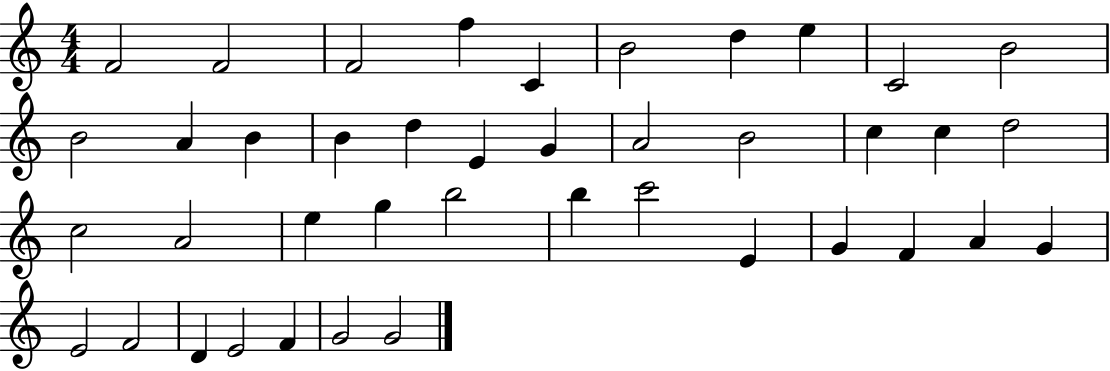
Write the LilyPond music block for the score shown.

{
  \clef treble
  \numericTimeSignature
  \time 4/4
  \key c \major
  f'2 f'2 | f'2 f''4 c'4 | b'2 d''4 e''4 | c'2 b'2 | \break b'2 a'4 b'4 | b'4 d''4 e'4 g'4 | a'2 b'2 | c''4 c''4 d''2 | \break c''2 a'2 | e''4 g''4 b''2 | b''4 c'''2 e'4 | g'4 f'4 a'4 g'4 | \break e'2 f'2 | d'4 e'2 f'4 | g'2 g'2 | \bar "|."
}